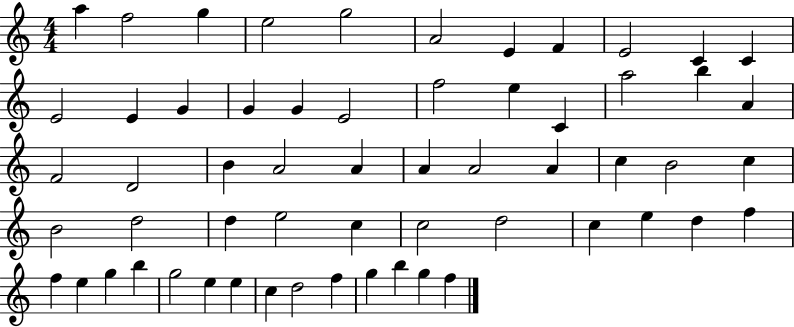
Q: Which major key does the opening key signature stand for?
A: C major